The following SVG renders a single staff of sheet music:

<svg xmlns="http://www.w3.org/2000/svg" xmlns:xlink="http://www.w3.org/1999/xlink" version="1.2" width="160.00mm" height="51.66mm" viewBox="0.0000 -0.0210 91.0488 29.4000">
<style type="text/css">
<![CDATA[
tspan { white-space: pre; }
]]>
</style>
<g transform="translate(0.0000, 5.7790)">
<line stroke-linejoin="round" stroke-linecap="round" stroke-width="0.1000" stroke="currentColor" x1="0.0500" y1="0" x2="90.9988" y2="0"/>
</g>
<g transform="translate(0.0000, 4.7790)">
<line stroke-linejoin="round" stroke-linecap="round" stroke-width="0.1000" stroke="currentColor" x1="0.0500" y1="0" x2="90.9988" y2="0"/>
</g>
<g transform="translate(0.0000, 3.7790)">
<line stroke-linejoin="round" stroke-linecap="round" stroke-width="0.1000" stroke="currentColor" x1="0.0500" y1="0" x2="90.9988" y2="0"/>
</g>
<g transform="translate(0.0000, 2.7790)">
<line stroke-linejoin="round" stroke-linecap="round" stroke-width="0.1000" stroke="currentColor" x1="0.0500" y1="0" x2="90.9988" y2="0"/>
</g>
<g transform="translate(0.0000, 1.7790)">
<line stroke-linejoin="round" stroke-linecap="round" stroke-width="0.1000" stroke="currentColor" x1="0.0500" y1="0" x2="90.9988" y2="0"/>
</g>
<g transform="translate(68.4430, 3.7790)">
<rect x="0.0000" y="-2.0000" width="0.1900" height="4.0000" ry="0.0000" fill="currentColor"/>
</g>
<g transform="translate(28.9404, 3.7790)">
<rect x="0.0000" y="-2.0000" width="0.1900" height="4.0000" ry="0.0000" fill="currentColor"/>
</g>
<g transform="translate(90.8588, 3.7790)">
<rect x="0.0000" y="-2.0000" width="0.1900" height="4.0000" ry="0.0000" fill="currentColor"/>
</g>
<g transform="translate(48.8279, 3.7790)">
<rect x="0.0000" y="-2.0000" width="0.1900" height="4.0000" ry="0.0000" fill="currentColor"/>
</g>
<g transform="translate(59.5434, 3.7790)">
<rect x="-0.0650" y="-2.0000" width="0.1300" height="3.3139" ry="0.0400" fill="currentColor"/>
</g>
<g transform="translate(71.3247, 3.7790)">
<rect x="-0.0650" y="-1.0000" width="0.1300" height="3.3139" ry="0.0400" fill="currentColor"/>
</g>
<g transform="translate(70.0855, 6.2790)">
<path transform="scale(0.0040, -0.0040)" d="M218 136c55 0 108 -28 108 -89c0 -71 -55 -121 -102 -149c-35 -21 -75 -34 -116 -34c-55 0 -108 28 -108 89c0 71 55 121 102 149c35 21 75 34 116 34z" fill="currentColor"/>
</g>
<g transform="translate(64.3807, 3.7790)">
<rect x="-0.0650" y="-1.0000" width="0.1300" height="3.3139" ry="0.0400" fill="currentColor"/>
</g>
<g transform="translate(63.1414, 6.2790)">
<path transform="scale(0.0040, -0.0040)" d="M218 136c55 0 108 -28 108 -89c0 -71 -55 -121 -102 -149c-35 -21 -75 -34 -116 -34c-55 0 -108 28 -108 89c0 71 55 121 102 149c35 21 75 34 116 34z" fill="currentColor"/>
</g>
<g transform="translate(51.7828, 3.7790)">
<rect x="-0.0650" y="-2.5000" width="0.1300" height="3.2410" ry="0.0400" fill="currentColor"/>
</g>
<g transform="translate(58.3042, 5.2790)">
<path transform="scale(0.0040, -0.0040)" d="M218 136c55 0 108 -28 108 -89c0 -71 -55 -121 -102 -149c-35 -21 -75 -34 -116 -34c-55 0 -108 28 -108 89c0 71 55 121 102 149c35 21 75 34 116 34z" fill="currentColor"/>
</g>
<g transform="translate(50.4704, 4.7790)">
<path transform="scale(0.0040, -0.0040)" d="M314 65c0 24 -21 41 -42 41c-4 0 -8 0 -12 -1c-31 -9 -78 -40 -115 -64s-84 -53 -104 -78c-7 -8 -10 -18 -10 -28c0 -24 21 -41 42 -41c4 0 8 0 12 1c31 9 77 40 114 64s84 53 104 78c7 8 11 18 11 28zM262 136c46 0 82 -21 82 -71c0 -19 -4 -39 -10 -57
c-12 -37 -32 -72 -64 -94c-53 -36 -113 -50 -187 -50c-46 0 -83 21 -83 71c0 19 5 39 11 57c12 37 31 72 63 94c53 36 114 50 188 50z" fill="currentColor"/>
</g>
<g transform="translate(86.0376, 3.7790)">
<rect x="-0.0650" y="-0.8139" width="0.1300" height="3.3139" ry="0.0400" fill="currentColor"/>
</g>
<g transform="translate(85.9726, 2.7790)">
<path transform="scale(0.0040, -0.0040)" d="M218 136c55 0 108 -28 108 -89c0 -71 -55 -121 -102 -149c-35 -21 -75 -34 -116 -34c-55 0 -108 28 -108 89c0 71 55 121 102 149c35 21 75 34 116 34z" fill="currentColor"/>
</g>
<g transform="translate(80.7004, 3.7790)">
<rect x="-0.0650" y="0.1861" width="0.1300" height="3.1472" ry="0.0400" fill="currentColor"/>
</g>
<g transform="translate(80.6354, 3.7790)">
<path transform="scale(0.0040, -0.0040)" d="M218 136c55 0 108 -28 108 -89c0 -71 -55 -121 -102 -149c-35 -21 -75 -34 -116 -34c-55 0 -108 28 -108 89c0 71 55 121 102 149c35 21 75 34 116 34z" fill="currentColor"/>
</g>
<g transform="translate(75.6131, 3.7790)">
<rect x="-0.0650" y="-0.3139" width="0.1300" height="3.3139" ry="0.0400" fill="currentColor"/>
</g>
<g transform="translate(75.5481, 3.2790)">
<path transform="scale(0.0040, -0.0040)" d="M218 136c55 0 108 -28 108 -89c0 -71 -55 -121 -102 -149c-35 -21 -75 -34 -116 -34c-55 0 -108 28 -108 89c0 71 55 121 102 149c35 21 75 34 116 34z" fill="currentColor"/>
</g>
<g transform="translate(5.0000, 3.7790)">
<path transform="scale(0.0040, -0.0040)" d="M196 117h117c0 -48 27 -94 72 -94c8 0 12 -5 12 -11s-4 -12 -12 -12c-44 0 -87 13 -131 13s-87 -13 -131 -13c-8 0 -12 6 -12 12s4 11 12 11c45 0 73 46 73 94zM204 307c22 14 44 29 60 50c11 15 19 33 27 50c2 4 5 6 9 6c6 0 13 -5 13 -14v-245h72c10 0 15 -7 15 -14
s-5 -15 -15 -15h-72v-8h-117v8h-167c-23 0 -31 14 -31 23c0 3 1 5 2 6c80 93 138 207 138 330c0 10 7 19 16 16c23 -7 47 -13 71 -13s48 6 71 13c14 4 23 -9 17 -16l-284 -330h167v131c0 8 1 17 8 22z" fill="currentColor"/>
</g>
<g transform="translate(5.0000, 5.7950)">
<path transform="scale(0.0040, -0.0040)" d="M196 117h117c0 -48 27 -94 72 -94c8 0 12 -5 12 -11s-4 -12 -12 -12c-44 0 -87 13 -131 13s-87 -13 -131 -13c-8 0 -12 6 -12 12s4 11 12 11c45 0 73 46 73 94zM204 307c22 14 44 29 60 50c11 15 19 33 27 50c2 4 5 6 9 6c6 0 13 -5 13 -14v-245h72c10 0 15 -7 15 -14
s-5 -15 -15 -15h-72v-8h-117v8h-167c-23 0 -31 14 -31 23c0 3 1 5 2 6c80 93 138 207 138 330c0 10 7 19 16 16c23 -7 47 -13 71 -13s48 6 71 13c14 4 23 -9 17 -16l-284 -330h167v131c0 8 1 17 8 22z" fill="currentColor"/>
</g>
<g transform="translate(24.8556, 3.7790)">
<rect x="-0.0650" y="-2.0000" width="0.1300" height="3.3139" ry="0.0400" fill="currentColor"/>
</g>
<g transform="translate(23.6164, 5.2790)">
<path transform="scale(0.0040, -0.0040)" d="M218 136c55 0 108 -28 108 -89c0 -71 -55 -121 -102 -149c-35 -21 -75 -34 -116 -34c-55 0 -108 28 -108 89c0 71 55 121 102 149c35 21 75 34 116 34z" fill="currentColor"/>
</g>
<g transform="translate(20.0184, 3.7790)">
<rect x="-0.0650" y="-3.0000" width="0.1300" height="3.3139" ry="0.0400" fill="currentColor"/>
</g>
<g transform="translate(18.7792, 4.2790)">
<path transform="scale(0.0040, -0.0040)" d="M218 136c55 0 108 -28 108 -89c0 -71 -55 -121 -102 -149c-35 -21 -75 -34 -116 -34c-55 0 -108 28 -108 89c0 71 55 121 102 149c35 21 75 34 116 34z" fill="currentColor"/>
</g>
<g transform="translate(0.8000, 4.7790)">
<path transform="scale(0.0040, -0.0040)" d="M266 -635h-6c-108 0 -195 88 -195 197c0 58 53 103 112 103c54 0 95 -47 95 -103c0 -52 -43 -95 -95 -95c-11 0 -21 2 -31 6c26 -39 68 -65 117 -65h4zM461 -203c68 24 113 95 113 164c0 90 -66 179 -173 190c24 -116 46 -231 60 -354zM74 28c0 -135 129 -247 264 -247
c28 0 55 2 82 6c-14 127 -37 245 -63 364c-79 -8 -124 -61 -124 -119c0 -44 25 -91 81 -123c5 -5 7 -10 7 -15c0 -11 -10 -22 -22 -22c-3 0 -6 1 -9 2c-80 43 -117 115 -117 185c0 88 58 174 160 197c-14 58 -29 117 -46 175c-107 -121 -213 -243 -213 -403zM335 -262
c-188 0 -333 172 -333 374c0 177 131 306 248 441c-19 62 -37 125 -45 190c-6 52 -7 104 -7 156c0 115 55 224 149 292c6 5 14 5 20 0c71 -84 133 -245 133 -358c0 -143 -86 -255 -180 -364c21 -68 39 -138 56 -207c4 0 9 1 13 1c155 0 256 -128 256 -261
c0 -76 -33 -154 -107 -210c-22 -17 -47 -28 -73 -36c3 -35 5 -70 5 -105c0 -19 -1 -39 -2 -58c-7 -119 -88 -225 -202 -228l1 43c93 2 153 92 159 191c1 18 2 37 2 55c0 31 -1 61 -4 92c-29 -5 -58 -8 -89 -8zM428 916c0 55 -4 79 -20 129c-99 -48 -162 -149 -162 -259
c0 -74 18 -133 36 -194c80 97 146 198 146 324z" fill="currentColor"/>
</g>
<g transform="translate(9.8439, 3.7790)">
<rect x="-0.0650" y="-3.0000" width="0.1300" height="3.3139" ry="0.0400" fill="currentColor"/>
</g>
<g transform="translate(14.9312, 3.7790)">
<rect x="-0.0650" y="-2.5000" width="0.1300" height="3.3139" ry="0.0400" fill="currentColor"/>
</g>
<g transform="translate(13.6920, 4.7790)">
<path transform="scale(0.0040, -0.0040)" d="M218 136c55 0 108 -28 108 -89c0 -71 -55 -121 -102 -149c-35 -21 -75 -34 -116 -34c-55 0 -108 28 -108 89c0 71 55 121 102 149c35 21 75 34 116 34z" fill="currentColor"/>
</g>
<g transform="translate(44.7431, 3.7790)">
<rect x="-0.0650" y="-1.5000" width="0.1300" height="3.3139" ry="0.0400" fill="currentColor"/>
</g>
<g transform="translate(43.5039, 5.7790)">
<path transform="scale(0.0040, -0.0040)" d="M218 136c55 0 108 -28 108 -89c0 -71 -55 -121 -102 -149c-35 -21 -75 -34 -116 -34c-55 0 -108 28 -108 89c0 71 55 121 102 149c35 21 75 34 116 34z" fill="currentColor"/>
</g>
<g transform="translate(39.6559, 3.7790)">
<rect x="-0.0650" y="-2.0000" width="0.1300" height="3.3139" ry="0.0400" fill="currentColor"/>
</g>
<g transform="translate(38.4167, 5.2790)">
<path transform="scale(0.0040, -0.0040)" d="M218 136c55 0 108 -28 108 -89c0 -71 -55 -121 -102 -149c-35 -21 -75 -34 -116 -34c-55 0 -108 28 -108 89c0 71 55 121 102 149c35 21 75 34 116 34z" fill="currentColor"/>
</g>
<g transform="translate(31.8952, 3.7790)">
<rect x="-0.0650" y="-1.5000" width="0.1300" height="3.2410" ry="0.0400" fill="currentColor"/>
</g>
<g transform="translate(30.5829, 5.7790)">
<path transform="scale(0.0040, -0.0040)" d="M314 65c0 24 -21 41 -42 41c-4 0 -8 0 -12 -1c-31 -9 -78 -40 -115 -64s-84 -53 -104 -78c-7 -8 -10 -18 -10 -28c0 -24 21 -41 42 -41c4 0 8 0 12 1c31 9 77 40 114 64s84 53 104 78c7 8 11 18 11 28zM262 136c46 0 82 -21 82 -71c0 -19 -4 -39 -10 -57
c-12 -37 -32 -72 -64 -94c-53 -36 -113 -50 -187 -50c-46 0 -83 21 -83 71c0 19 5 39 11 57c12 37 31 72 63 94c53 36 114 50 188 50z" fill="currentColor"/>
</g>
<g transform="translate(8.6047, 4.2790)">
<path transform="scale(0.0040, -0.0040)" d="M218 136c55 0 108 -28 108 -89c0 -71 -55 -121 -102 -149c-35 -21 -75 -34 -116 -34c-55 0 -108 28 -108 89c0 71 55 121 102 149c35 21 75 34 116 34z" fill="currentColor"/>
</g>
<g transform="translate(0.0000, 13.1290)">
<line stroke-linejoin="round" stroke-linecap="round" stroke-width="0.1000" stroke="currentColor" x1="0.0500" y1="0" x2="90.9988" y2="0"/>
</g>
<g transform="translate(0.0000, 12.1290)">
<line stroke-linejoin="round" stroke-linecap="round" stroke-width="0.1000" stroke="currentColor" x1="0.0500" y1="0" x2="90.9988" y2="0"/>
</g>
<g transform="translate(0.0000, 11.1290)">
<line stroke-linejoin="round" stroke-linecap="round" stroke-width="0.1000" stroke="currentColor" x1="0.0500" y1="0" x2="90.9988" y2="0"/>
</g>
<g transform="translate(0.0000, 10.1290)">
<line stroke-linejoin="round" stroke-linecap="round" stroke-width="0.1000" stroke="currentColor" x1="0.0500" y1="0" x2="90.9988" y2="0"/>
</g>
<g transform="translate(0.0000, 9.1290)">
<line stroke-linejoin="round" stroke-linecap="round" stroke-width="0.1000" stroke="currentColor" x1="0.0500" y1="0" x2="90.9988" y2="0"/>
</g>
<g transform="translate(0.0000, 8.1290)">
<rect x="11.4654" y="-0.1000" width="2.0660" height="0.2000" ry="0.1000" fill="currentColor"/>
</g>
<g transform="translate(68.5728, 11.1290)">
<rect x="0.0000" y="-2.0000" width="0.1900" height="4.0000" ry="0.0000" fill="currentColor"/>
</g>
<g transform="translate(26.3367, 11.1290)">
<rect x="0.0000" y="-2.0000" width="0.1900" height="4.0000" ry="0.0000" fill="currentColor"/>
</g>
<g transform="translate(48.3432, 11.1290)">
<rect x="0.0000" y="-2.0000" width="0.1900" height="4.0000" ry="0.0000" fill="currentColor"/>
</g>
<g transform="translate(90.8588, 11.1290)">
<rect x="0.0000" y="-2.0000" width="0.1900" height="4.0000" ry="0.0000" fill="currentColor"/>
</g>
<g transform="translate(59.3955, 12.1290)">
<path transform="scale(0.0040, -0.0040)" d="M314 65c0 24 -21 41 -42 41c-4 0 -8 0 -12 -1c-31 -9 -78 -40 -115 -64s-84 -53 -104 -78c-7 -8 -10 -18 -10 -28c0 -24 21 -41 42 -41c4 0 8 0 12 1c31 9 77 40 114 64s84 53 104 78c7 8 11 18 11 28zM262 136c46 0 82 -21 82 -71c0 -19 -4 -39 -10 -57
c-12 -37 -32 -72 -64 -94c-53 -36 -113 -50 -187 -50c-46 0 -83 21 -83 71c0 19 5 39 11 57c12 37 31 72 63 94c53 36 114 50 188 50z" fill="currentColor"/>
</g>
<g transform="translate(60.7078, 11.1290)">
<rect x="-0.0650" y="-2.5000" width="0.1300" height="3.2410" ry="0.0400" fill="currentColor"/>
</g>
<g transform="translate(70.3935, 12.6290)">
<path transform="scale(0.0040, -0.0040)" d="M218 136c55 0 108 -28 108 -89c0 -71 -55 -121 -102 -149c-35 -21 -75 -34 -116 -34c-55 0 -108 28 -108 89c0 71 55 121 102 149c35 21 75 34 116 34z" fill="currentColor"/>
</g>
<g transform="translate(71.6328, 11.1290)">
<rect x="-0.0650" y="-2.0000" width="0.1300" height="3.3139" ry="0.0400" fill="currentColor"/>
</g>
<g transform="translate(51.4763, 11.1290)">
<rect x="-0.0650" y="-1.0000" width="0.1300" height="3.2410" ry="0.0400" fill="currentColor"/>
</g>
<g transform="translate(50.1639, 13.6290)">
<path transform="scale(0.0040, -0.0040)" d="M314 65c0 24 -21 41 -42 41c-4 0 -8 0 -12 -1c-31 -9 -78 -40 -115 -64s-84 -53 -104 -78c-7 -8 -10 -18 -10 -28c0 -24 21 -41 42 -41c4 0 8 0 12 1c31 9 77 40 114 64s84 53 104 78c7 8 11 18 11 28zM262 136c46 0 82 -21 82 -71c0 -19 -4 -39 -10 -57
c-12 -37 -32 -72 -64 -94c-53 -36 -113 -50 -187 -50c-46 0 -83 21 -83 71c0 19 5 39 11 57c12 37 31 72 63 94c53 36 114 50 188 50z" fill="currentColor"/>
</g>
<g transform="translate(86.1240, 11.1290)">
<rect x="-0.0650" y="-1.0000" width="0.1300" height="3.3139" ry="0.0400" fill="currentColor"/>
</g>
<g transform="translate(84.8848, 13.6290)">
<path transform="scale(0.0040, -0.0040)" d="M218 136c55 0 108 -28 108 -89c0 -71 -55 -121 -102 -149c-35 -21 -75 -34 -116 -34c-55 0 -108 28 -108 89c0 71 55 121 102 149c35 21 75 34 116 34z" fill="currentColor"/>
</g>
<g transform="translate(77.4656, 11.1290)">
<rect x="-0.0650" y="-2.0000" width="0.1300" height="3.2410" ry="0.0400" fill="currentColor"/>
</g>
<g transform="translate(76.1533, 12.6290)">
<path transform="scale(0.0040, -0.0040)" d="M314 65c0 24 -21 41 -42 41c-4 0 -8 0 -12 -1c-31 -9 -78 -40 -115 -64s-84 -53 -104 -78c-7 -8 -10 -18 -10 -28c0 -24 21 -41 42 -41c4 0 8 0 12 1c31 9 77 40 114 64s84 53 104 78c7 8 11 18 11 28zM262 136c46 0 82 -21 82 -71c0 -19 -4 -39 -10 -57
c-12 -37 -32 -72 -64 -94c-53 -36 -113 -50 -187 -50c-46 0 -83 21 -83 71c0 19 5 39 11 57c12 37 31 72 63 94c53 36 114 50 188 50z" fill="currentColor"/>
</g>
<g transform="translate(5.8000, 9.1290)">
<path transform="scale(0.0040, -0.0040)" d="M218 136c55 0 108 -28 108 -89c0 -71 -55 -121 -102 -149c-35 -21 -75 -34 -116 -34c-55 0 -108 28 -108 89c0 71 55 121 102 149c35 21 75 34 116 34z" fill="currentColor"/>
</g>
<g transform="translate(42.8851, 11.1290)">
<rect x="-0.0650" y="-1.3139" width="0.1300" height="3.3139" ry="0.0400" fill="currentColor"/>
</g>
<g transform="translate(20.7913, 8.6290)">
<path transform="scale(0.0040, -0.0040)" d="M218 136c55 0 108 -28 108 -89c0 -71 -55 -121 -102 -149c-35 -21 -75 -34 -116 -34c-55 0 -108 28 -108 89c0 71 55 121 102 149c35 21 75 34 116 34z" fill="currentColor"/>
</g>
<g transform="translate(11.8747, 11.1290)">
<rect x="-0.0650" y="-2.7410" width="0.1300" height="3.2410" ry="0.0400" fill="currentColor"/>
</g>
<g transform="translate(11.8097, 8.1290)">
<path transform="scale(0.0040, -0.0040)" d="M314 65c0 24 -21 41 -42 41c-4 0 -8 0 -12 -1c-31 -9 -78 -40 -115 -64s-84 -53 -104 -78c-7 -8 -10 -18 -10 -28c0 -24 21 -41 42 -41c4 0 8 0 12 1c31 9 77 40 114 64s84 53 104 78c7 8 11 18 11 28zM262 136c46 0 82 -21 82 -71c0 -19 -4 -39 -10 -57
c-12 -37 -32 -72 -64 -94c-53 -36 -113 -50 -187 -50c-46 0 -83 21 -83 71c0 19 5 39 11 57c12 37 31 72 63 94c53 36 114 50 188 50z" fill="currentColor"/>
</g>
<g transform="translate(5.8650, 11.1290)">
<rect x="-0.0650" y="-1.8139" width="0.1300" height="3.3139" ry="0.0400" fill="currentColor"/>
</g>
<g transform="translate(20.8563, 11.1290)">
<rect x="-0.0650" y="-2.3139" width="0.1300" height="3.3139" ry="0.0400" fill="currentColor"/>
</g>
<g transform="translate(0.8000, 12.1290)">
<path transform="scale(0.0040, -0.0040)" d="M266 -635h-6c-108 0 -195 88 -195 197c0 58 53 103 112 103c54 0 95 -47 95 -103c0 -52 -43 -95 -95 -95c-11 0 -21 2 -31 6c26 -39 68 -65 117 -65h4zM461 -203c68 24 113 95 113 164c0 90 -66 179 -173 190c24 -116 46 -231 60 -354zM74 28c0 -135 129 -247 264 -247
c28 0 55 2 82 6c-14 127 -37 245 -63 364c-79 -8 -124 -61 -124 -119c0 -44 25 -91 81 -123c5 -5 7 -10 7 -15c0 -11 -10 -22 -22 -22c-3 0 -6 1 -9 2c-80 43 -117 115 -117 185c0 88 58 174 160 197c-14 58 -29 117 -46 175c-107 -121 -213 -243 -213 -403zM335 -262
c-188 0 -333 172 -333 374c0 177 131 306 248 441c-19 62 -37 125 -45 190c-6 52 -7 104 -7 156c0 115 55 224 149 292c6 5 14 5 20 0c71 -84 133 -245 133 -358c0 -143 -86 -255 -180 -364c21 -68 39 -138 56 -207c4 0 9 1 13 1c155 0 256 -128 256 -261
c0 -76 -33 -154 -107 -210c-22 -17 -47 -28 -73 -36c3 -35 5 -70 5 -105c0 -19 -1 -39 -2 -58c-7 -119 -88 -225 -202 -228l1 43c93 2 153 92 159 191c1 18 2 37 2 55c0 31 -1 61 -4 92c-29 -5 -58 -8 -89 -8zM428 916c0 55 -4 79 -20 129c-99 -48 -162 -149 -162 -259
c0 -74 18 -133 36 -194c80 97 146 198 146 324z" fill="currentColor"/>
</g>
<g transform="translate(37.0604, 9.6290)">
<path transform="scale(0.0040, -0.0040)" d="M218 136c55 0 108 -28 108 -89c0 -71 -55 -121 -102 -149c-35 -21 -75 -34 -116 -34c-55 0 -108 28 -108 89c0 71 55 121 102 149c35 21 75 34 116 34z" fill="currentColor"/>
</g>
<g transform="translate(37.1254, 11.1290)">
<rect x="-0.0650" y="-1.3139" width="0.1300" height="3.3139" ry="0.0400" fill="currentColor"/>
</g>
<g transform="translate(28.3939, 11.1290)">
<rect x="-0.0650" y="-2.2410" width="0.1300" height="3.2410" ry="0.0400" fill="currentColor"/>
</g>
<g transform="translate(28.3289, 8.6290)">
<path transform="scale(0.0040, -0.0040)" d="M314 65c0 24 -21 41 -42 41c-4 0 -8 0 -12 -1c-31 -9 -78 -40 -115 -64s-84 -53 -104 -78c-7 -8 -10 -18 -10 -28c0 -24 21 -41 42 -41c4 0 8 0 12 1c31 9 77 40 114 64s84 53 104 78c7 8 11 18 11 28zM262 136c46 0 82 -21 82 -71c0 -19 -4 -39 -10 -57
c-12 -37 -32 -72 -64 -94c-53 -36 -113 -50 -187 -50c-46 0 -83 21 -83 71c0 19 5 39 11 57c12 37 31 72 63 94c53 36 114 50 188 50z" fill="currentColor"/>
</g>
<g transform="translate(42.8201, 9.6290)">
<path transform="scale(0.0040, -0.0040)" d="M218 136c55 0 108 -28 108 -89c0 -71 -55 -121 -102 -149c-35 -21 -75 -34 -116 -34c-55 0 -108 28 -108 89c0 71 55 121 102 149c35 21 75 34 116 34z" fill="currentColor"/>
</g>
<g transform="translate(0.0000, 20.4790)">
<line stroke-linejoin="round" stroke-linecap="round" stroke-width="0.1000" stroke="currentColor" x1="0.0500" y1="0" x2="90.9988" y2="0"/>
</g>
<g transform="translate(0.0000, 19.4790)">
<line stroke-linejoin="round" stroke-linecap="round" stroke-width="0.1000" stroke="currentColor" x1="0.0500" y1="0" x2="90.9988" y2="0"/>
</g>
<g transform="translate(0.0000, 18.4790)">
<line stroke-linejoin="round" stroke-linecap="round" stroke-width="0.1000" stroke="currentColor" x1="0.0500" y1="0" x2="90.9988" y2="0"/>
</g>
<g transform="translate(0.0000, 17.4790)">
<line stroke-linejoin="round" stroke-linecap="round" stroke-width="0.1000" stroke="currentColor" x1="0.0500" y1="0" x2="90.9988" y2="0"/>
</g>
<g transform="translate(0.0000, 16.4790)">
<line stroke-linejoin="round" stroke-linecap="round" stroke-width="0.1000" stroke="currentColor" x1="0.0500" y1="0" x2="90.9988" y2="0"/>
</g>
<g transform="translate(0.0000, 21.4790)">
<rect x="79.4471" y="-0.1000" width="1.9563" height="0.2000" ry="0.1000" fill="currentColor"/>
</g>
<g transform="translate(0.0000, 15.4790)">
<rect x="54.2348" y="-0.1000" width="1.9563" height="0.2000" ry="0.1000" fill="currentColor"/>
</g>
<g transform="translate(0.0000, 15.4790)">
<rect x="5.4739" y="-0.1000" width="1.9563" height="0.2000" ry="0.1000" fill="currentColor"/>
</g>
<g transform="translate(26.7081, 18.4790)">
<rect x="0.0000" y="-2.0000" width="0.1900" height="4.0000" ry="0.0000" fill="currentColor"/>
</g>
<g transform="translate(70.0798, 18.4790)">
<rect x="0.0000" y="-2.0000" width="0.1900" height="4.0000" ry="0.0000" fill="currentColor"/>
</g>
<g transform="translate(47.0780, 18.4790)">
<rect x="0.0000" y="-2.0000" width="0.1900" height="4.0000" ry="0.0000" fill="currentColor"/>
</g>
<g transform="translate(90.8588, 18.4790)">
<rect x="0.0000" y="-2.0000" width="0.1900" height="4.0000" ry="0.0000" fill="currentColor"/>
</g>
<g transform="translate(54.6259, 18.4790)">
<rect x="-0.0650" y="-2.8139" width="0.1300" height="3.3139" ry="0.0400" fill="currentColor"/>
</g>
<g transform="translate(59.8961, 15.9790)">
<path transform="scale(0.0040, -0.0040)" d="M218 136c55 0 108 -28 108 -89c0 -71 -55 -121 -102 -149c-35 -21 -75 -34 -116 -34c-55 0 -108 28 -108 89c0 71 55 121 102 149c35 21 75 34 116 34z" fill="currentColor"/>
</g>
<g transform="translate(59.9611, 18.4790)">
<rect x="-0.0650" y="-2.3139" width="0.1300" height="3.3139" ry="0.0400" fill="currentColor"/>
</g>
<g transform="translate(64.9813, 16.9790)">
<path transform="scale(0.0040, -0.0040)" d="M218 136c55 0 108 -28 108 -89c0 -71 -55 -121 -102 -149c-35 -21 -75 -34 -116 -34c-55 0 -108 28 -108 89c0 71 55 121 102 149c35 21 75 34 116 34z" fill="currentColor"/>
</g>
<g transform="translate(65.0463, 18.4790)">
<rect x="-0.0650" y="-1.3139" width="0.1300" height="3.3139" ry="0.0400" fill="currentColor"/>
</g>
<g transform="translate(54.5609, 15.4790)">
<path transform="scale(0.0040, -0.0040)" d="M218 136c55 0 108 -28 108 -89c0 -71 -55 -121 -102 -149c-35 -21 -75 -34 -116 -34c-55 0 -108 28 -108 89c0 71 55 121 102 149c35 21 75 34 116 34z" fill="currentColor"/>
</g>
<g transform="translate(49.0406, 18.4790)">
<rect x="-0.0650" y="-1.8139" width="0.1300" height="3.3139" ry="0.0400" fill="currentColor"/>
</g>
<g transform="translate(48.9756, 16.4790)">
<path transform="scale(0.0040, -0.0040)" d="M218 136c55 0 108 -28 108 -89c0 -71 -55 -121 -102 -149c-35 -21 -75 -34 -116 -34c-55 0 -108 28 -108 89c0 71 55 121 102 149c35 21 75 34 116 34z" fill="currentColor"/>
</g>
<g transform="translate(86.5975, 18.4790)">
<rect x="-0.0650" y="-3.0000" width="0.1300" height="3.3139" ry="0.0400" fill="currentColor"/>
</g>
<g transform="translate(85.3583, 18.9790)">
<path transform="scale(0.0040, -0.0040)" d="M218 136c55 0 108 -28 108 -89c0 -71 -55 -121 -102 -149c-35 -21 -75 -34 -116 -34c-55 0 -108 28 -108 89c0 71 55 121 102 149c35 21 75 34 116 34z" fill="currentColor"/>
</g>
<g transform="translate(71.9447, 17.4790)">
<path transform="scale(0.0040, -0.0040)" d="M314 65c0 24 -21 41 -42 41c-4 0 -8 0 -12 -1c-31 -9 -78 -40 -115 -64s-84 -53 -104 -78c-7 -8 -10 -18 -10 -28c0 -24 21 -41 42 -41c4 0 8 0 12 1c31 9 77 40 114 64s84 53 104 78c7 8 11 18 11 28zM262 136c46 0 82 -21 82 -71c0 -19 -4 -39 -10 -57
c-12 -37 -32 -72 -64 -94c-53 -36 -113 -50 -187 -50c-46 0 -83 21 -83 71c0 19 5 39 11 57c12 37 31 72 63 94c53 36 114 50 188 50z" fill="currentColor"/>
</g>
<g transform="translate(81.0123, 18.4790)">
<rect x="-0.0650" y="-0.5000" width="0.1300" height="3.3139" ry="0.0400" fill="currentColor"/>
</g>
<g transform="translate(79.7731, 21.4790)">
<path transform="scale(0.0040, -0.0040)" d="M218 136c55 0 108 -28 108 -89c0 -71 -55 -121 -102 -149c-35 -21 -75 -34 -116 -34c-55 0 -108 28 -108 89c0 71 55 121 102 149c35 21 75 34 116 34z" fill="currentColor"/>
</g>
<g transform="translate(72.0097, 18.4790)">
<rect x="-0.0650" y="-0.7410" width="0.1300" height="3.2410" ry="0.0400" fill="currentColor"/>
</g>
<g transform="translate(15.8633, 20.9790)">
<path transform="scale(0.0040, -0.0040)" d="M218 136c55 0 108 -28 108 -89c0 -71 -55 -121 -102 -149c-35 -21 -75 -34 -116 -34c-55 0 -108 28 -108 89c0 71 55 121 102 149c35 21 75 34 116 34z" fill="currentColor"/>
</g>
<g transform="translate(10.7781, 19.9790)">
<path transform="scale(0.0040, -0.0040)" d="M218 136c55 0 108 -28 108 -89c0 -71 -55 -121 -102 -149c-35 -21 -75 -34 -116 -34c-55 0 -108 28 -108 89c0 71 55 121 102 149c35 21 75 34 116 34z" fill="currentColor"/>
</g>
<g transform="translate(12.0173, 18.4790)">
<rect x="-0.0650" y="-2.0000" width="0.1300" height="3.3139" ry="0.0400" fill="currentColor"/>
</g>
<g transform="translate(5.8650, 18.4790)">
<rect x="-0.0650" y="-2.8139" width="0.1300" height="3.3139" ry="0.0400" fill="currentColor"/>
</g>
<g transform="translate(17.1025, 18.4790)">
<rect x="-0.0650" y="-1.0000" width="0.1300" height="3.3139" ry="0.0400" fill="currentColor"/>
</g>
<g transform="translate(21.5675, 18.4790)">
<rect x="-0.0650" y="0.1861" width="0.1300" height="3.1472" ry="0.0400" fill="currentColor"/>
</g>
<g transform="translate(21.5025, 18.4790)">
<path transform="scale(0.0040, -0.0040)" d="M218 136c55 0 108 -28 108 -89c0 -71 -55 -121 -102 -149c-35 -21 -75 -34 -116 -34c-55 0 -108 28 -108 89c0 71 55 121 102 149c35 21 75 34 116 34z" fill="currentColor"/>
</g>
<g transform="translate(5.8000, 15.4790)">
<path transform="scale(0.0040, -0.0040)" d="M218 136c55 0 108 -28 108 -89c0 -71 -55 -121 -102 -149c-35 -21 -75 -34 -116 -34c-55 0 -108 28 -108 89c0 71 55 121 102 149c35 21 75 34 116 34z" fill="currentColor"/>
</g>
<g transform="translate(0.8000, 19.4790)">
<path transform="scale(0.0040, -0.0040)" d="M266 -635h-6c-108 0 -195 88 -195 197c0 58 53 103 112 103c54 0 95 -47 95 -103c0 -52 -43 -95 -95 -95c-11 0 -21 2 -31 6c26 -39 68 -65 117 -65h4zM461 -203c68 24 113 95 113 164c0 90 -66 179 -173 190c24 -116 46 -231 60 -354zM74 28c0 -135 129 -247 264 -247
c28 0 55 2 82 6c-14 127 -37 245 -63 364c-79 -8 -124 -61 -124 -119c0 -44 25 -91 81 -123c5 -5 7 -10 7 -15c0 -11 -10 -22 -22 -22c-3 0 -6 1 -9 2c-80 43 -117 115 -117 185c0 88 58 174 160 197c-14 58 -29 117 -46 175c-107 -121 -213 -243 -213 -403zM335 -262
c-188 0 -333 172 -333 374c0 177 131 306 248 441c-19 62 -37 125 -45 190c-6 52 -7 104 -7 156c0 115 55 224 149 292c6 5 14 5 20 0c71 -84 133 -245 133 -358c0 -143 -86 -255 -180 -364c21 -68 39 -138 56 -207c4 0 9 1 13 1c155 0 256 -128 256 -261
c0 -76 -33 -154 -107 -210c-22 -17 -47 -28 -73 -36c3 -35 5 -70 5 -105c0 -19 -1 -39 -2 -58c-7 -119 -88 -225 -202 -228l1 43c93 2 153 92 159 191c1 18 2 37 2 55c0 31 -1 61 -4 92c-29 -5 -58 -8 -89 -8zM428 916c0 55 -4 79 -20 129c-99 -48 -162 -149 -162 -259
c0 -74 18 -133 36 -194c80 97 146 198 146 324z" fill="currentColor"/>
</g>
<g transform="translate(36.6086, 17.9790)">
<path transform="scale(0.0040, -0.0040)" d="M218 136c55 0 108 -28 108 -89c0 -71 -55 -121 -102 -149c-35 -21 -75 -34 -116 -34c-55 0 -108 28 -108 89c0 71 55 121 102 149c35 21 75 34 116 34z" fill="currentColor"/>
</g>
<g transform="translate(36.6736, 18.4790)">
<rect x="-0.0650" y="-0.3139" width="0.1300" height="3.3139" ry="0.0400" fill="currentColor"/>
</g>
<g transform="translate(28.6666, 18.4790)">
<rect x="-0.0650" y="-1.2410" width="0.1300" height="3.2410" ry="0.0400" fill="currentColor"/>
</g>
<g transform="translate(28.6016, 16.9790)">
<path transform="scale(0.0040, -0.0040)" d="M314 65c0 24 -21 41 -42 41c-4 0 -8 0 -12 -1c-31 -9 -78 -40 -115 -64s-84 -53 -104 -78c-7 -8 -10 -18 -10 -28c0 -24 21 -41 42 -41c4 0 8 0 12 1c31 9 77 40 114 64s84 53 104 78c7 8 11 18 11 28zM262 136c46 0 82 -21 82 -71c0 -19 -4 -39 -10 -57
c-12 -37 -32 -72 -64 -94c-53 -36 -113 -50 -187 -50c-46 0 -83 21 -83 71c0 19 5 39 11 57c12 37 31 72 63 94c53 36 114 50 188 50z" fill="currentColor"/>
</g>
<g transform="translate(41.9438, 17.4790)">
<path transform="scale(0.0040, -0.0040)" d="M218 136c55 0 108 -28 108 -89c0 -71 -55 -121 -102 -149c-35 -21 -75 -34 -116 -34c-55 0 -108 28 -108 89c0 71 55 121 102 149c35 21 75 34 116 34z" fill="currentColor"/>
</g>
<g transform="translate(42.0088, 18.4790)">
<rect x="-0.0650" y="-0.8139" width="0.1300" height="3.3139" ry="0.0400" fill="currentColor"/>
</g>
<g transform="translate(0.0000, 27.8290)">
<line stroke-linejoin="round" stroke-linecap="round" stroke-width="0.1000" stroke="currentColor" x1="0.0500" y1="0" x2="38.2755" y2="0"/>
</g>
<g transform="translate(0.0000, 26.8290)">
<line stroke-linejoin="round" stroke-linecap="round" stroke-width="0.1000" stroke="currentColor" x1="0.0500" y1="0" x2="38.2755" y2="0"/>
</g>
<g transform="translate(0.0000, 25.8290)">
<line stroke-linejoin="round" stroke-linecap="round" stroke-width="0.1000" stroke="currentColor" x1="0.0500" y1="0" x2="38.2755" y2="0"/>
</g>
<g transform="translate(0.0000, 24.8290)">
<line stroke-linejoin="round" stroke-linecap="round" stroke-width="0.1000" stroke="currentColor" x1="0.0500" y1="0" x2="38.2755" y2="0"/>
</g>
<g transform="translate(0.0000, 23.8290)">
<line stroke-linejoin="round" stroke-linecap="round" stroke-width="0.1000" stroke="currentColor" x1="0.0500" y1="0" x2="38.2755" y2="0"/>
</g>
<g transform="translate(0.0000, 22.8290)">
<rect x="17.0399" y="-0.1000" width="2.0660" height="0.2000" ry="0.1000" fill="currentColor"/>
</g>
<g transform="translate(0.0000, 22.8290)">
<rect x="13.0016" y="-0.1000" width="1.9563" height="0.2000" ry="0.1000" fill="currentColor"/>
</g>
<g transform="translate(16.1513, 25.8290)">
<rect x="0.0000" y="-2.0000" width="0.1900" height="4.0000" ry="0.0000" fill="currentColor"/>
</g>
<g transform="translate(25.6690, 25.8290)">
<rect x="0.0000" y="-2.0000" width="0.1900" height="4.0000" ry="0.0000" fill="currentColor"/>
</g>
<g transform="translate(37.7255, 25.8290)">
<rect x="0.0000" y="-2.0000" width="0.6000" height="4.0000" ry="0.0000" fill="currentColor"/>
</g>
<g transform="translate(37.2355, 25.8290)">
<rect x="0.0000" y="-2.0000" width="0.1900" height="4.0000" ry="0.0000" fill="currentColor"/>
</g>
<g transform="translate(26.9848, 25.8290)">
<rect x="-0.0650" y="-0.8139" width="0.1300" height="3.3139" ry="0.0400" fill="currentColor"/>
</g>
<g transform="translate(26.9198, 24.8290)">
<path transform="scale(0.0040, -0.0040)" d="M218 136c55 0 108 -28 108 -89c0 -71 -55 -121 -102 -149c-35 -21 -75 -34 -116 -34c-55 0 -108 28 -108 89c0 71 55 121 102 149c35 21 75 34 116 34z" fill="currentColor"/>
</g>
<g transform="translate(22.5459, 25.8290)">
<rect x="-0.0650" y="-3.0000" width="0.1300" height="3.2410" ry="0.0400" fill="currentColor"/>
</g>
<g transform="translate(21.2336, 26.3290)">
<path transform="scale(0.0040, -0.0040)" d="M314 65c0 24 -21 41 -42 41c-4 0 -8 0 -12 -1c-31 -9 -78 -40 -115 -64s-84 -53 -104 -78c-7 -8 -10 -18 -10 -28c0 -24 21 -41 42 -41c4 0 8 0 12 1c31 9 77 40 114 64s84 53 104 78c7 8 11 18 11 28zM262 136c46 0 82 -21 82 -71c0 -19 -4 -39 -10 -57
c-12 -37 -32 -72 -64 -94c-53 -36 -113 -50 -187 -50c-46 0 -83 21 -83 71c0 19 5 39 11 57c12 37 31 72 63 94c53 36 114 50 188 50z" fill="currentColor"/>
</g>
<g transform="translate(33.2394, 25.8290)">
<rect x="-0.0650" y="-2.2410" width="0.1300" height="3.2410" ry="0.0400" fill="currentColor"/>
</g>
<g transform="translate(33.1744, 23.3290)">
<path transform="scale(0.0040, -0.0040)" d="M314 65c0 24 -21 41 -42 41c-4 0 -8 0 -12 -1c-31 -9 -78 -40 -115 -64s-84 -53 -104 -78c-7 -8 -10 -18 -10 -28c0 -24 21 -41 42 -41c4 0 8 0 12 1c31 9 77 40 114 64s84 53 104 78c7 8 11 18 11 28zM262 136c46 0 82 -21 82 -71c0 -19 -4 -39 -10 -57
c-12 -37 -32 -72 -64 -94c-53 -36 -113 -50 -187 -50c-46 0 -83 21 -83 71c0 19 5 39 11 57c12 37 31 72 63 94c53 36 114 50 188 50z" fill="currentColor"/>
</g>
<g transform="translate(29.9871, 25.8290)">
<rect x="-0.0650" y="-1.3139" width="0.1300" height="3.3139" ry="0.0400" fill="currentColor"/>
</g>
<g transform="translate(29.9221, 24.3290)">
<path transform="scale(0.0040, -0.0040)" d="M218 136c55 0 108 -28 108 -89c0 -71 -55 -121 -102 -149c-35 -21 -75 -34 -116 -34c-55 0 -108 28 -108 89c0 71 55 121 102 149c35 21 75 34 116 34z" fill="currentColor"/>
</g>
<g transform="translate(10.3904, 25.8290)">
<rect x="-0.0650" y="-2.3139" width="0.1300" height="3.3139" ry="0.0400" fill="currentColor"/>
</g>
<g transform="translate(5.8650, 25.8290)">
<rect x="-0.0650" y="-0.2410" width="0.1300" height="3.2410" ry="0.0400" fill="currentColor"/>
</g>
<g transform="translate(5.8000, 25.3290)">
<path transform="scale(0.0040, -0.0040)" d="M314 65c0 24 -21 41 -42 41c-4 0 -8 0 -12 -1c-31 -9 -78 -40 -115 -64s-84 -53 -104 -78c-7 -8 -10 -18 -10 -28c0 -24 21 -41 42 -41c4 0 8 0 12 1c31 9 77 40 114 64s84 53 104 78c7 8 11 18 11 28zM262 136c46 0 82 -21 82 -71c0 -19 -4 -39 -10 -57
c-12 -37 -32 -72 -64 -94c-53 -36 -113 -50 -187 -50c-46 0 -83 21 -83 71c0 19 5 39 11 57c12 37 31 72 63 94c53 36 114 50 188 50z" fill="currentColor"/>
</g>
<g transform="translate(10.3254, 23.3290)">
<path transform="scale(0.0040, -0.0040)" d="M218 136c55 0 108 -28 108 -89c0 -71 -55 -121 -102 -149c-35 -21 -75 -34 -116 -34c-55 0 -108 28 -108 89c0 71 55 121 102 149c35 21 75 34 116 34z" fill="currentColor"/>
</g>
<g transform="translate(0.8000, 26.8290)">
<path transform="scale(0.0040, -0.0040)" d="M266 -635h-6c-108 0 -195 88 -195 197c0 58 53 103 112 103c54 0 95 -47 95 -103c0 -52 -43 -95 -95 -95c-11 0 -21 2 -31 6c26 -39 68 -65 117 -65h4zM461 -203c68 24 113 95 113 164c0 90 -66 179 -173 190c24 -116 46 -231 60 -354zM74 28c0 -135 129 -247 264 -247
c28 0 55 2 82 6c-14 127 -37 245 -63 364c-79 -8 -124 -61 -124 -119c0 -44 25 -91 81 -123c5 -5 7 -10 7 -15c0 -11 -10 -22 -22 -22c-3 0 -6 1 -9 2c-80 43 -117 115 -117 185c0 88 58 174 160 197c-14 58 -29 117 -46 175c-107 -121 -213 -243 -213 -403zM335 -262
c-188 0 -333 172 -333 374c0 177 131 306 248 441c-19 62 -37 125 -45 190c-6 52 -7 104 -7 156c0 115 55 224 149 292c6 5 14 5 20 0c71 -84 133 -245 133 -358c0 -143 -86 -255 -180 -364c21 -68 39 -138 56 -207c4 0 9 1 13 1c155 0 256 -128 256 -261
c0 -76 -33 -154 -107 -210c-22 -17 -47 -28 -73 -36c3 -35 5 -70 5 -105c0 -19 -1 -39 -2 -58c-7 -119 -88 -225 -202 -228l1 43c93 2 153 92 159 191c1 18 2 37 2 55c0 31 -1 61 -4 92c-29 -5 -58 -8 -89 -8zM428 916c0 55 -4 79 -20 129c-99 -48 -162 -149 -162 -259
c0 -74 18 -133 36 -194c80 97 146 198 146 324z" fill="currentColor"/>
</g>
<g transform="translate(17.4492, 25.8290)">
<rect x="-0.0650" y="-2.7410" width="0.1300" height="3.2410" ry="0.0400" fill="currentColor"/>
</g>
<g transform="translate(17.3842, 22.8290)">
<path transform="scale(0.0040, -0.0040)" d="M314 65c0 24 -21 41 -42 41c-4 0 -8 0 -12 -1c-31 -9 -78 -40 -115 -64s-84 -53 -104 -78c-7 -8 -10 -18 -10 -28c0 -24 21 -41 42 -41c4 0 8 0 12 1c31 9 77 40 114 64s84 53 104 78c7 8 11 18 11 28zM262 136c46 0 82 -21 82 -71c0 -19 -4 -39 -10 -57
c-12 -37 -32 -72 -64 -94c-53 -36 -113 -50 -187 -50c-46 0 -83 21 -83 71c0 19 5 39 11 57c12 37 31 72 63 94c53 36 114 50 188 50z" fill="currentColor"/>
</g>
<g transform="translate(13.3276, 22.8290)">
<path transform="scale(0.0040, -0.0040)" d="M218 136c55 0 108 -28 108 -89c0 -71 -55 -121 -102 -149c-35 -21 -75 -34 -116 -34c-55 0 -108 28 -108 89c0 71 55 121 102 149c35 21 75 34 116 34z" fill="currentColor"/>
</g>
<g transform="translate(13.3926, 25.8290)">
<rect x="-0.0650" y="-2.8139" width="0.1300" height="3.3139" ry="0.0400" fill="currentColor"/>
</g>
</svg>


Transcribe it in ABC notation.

X:1
T:
M:4/4
L:1/8
K:C
A2 G2 A2 F2 | E4 F2 E2 | G4 F2 D2 | D2 c2 B2 d2 |
f2 a4 g2 | g4 e2 e2 | D4 G4 | F2 F4 D2 |
a2 F2 D2 B2 | e4 c2 d2 | f2 a2 g2 e2 | d4 C2 A2 |
c4 g2 a2 | a4 A4 | d2 e2 g4 |]